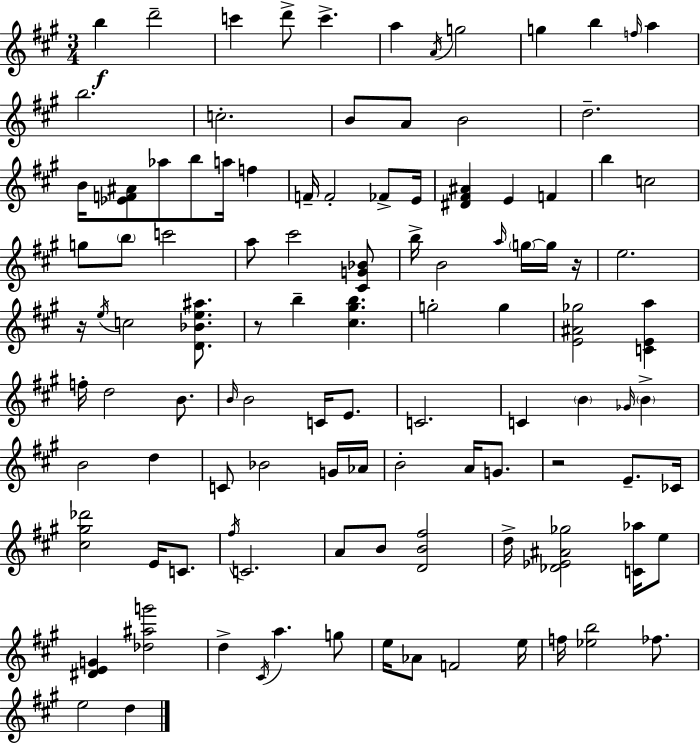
B5/q D6/h C6/q D6/e C6/q. A5/q {A4/s} G5/h G5/q B5/q {F5/s} A5/q B5/h. C5/h. B4/e A4/e B4/h D5/h. B4/s [Eb4,F4,A#4]/e Ab5/e B5/e A5/s F5/q F4/s F4/h Fb4/e E4/s [D#4,F#4,A#4]/q E4/q F4/q B5/q C5/h G5/e B5/e C6/h A5/e C#6/h [C#4,G4,Bb4]/e B5/s B4/h {A5/s} G5/s G5/s R/s E5/h. R/s {E5/s} C5/h [D4,Bb4,E5,A#5]/e. R/e B5/q [C#5,G#5,B5]/q. G5/h G5/q [E4,A#4,Gb5]/h [C4,E4,A5]/q F5/s D5/h B4/e. {B4/s} B4/h C4/s E4/e. C4/h. C4/q B4/q {Gb4/s} B4/q B4/h D5/q C4/e Bb4/h G4/s Ab4/s B4/h A4/s G4/e. R/h E4/e. Cb4/s [C#5,G#5,Db6]/h E4/s C4/e. {F#5/s} C4/h. A4/e B4/e [D4,B4,F#5]/h D5/s [Db4,Eb4,A#4,Gb5]/h [C4,Ab5]/s E5/e [D#4,E4,G4]/q [Db5,A#5,G6]/h D5/q {C#4/s} A5/q. G5/e E5/s Ab4/e F4/h E5/s F5/s [Eb5,B5]/h Fb5/e. E5/h D5/q